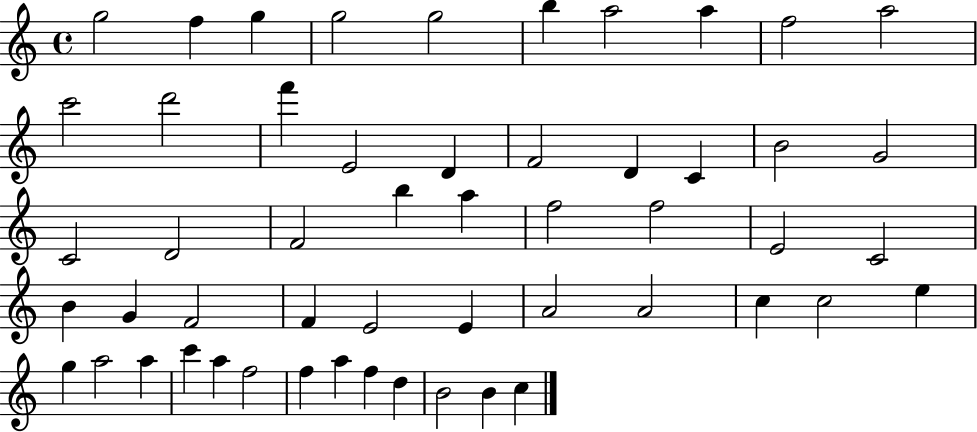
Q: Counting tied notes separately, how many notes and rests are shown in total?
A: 53